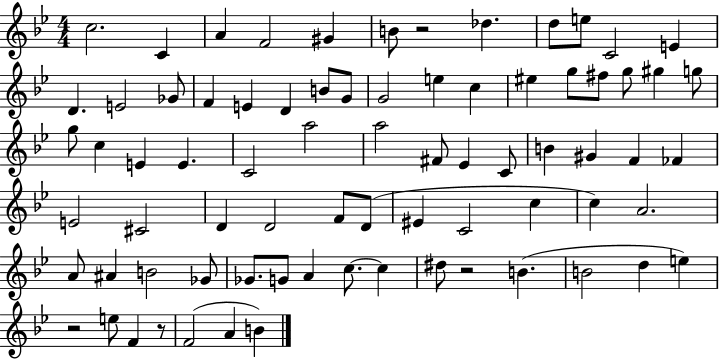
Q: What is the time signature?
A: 4/4